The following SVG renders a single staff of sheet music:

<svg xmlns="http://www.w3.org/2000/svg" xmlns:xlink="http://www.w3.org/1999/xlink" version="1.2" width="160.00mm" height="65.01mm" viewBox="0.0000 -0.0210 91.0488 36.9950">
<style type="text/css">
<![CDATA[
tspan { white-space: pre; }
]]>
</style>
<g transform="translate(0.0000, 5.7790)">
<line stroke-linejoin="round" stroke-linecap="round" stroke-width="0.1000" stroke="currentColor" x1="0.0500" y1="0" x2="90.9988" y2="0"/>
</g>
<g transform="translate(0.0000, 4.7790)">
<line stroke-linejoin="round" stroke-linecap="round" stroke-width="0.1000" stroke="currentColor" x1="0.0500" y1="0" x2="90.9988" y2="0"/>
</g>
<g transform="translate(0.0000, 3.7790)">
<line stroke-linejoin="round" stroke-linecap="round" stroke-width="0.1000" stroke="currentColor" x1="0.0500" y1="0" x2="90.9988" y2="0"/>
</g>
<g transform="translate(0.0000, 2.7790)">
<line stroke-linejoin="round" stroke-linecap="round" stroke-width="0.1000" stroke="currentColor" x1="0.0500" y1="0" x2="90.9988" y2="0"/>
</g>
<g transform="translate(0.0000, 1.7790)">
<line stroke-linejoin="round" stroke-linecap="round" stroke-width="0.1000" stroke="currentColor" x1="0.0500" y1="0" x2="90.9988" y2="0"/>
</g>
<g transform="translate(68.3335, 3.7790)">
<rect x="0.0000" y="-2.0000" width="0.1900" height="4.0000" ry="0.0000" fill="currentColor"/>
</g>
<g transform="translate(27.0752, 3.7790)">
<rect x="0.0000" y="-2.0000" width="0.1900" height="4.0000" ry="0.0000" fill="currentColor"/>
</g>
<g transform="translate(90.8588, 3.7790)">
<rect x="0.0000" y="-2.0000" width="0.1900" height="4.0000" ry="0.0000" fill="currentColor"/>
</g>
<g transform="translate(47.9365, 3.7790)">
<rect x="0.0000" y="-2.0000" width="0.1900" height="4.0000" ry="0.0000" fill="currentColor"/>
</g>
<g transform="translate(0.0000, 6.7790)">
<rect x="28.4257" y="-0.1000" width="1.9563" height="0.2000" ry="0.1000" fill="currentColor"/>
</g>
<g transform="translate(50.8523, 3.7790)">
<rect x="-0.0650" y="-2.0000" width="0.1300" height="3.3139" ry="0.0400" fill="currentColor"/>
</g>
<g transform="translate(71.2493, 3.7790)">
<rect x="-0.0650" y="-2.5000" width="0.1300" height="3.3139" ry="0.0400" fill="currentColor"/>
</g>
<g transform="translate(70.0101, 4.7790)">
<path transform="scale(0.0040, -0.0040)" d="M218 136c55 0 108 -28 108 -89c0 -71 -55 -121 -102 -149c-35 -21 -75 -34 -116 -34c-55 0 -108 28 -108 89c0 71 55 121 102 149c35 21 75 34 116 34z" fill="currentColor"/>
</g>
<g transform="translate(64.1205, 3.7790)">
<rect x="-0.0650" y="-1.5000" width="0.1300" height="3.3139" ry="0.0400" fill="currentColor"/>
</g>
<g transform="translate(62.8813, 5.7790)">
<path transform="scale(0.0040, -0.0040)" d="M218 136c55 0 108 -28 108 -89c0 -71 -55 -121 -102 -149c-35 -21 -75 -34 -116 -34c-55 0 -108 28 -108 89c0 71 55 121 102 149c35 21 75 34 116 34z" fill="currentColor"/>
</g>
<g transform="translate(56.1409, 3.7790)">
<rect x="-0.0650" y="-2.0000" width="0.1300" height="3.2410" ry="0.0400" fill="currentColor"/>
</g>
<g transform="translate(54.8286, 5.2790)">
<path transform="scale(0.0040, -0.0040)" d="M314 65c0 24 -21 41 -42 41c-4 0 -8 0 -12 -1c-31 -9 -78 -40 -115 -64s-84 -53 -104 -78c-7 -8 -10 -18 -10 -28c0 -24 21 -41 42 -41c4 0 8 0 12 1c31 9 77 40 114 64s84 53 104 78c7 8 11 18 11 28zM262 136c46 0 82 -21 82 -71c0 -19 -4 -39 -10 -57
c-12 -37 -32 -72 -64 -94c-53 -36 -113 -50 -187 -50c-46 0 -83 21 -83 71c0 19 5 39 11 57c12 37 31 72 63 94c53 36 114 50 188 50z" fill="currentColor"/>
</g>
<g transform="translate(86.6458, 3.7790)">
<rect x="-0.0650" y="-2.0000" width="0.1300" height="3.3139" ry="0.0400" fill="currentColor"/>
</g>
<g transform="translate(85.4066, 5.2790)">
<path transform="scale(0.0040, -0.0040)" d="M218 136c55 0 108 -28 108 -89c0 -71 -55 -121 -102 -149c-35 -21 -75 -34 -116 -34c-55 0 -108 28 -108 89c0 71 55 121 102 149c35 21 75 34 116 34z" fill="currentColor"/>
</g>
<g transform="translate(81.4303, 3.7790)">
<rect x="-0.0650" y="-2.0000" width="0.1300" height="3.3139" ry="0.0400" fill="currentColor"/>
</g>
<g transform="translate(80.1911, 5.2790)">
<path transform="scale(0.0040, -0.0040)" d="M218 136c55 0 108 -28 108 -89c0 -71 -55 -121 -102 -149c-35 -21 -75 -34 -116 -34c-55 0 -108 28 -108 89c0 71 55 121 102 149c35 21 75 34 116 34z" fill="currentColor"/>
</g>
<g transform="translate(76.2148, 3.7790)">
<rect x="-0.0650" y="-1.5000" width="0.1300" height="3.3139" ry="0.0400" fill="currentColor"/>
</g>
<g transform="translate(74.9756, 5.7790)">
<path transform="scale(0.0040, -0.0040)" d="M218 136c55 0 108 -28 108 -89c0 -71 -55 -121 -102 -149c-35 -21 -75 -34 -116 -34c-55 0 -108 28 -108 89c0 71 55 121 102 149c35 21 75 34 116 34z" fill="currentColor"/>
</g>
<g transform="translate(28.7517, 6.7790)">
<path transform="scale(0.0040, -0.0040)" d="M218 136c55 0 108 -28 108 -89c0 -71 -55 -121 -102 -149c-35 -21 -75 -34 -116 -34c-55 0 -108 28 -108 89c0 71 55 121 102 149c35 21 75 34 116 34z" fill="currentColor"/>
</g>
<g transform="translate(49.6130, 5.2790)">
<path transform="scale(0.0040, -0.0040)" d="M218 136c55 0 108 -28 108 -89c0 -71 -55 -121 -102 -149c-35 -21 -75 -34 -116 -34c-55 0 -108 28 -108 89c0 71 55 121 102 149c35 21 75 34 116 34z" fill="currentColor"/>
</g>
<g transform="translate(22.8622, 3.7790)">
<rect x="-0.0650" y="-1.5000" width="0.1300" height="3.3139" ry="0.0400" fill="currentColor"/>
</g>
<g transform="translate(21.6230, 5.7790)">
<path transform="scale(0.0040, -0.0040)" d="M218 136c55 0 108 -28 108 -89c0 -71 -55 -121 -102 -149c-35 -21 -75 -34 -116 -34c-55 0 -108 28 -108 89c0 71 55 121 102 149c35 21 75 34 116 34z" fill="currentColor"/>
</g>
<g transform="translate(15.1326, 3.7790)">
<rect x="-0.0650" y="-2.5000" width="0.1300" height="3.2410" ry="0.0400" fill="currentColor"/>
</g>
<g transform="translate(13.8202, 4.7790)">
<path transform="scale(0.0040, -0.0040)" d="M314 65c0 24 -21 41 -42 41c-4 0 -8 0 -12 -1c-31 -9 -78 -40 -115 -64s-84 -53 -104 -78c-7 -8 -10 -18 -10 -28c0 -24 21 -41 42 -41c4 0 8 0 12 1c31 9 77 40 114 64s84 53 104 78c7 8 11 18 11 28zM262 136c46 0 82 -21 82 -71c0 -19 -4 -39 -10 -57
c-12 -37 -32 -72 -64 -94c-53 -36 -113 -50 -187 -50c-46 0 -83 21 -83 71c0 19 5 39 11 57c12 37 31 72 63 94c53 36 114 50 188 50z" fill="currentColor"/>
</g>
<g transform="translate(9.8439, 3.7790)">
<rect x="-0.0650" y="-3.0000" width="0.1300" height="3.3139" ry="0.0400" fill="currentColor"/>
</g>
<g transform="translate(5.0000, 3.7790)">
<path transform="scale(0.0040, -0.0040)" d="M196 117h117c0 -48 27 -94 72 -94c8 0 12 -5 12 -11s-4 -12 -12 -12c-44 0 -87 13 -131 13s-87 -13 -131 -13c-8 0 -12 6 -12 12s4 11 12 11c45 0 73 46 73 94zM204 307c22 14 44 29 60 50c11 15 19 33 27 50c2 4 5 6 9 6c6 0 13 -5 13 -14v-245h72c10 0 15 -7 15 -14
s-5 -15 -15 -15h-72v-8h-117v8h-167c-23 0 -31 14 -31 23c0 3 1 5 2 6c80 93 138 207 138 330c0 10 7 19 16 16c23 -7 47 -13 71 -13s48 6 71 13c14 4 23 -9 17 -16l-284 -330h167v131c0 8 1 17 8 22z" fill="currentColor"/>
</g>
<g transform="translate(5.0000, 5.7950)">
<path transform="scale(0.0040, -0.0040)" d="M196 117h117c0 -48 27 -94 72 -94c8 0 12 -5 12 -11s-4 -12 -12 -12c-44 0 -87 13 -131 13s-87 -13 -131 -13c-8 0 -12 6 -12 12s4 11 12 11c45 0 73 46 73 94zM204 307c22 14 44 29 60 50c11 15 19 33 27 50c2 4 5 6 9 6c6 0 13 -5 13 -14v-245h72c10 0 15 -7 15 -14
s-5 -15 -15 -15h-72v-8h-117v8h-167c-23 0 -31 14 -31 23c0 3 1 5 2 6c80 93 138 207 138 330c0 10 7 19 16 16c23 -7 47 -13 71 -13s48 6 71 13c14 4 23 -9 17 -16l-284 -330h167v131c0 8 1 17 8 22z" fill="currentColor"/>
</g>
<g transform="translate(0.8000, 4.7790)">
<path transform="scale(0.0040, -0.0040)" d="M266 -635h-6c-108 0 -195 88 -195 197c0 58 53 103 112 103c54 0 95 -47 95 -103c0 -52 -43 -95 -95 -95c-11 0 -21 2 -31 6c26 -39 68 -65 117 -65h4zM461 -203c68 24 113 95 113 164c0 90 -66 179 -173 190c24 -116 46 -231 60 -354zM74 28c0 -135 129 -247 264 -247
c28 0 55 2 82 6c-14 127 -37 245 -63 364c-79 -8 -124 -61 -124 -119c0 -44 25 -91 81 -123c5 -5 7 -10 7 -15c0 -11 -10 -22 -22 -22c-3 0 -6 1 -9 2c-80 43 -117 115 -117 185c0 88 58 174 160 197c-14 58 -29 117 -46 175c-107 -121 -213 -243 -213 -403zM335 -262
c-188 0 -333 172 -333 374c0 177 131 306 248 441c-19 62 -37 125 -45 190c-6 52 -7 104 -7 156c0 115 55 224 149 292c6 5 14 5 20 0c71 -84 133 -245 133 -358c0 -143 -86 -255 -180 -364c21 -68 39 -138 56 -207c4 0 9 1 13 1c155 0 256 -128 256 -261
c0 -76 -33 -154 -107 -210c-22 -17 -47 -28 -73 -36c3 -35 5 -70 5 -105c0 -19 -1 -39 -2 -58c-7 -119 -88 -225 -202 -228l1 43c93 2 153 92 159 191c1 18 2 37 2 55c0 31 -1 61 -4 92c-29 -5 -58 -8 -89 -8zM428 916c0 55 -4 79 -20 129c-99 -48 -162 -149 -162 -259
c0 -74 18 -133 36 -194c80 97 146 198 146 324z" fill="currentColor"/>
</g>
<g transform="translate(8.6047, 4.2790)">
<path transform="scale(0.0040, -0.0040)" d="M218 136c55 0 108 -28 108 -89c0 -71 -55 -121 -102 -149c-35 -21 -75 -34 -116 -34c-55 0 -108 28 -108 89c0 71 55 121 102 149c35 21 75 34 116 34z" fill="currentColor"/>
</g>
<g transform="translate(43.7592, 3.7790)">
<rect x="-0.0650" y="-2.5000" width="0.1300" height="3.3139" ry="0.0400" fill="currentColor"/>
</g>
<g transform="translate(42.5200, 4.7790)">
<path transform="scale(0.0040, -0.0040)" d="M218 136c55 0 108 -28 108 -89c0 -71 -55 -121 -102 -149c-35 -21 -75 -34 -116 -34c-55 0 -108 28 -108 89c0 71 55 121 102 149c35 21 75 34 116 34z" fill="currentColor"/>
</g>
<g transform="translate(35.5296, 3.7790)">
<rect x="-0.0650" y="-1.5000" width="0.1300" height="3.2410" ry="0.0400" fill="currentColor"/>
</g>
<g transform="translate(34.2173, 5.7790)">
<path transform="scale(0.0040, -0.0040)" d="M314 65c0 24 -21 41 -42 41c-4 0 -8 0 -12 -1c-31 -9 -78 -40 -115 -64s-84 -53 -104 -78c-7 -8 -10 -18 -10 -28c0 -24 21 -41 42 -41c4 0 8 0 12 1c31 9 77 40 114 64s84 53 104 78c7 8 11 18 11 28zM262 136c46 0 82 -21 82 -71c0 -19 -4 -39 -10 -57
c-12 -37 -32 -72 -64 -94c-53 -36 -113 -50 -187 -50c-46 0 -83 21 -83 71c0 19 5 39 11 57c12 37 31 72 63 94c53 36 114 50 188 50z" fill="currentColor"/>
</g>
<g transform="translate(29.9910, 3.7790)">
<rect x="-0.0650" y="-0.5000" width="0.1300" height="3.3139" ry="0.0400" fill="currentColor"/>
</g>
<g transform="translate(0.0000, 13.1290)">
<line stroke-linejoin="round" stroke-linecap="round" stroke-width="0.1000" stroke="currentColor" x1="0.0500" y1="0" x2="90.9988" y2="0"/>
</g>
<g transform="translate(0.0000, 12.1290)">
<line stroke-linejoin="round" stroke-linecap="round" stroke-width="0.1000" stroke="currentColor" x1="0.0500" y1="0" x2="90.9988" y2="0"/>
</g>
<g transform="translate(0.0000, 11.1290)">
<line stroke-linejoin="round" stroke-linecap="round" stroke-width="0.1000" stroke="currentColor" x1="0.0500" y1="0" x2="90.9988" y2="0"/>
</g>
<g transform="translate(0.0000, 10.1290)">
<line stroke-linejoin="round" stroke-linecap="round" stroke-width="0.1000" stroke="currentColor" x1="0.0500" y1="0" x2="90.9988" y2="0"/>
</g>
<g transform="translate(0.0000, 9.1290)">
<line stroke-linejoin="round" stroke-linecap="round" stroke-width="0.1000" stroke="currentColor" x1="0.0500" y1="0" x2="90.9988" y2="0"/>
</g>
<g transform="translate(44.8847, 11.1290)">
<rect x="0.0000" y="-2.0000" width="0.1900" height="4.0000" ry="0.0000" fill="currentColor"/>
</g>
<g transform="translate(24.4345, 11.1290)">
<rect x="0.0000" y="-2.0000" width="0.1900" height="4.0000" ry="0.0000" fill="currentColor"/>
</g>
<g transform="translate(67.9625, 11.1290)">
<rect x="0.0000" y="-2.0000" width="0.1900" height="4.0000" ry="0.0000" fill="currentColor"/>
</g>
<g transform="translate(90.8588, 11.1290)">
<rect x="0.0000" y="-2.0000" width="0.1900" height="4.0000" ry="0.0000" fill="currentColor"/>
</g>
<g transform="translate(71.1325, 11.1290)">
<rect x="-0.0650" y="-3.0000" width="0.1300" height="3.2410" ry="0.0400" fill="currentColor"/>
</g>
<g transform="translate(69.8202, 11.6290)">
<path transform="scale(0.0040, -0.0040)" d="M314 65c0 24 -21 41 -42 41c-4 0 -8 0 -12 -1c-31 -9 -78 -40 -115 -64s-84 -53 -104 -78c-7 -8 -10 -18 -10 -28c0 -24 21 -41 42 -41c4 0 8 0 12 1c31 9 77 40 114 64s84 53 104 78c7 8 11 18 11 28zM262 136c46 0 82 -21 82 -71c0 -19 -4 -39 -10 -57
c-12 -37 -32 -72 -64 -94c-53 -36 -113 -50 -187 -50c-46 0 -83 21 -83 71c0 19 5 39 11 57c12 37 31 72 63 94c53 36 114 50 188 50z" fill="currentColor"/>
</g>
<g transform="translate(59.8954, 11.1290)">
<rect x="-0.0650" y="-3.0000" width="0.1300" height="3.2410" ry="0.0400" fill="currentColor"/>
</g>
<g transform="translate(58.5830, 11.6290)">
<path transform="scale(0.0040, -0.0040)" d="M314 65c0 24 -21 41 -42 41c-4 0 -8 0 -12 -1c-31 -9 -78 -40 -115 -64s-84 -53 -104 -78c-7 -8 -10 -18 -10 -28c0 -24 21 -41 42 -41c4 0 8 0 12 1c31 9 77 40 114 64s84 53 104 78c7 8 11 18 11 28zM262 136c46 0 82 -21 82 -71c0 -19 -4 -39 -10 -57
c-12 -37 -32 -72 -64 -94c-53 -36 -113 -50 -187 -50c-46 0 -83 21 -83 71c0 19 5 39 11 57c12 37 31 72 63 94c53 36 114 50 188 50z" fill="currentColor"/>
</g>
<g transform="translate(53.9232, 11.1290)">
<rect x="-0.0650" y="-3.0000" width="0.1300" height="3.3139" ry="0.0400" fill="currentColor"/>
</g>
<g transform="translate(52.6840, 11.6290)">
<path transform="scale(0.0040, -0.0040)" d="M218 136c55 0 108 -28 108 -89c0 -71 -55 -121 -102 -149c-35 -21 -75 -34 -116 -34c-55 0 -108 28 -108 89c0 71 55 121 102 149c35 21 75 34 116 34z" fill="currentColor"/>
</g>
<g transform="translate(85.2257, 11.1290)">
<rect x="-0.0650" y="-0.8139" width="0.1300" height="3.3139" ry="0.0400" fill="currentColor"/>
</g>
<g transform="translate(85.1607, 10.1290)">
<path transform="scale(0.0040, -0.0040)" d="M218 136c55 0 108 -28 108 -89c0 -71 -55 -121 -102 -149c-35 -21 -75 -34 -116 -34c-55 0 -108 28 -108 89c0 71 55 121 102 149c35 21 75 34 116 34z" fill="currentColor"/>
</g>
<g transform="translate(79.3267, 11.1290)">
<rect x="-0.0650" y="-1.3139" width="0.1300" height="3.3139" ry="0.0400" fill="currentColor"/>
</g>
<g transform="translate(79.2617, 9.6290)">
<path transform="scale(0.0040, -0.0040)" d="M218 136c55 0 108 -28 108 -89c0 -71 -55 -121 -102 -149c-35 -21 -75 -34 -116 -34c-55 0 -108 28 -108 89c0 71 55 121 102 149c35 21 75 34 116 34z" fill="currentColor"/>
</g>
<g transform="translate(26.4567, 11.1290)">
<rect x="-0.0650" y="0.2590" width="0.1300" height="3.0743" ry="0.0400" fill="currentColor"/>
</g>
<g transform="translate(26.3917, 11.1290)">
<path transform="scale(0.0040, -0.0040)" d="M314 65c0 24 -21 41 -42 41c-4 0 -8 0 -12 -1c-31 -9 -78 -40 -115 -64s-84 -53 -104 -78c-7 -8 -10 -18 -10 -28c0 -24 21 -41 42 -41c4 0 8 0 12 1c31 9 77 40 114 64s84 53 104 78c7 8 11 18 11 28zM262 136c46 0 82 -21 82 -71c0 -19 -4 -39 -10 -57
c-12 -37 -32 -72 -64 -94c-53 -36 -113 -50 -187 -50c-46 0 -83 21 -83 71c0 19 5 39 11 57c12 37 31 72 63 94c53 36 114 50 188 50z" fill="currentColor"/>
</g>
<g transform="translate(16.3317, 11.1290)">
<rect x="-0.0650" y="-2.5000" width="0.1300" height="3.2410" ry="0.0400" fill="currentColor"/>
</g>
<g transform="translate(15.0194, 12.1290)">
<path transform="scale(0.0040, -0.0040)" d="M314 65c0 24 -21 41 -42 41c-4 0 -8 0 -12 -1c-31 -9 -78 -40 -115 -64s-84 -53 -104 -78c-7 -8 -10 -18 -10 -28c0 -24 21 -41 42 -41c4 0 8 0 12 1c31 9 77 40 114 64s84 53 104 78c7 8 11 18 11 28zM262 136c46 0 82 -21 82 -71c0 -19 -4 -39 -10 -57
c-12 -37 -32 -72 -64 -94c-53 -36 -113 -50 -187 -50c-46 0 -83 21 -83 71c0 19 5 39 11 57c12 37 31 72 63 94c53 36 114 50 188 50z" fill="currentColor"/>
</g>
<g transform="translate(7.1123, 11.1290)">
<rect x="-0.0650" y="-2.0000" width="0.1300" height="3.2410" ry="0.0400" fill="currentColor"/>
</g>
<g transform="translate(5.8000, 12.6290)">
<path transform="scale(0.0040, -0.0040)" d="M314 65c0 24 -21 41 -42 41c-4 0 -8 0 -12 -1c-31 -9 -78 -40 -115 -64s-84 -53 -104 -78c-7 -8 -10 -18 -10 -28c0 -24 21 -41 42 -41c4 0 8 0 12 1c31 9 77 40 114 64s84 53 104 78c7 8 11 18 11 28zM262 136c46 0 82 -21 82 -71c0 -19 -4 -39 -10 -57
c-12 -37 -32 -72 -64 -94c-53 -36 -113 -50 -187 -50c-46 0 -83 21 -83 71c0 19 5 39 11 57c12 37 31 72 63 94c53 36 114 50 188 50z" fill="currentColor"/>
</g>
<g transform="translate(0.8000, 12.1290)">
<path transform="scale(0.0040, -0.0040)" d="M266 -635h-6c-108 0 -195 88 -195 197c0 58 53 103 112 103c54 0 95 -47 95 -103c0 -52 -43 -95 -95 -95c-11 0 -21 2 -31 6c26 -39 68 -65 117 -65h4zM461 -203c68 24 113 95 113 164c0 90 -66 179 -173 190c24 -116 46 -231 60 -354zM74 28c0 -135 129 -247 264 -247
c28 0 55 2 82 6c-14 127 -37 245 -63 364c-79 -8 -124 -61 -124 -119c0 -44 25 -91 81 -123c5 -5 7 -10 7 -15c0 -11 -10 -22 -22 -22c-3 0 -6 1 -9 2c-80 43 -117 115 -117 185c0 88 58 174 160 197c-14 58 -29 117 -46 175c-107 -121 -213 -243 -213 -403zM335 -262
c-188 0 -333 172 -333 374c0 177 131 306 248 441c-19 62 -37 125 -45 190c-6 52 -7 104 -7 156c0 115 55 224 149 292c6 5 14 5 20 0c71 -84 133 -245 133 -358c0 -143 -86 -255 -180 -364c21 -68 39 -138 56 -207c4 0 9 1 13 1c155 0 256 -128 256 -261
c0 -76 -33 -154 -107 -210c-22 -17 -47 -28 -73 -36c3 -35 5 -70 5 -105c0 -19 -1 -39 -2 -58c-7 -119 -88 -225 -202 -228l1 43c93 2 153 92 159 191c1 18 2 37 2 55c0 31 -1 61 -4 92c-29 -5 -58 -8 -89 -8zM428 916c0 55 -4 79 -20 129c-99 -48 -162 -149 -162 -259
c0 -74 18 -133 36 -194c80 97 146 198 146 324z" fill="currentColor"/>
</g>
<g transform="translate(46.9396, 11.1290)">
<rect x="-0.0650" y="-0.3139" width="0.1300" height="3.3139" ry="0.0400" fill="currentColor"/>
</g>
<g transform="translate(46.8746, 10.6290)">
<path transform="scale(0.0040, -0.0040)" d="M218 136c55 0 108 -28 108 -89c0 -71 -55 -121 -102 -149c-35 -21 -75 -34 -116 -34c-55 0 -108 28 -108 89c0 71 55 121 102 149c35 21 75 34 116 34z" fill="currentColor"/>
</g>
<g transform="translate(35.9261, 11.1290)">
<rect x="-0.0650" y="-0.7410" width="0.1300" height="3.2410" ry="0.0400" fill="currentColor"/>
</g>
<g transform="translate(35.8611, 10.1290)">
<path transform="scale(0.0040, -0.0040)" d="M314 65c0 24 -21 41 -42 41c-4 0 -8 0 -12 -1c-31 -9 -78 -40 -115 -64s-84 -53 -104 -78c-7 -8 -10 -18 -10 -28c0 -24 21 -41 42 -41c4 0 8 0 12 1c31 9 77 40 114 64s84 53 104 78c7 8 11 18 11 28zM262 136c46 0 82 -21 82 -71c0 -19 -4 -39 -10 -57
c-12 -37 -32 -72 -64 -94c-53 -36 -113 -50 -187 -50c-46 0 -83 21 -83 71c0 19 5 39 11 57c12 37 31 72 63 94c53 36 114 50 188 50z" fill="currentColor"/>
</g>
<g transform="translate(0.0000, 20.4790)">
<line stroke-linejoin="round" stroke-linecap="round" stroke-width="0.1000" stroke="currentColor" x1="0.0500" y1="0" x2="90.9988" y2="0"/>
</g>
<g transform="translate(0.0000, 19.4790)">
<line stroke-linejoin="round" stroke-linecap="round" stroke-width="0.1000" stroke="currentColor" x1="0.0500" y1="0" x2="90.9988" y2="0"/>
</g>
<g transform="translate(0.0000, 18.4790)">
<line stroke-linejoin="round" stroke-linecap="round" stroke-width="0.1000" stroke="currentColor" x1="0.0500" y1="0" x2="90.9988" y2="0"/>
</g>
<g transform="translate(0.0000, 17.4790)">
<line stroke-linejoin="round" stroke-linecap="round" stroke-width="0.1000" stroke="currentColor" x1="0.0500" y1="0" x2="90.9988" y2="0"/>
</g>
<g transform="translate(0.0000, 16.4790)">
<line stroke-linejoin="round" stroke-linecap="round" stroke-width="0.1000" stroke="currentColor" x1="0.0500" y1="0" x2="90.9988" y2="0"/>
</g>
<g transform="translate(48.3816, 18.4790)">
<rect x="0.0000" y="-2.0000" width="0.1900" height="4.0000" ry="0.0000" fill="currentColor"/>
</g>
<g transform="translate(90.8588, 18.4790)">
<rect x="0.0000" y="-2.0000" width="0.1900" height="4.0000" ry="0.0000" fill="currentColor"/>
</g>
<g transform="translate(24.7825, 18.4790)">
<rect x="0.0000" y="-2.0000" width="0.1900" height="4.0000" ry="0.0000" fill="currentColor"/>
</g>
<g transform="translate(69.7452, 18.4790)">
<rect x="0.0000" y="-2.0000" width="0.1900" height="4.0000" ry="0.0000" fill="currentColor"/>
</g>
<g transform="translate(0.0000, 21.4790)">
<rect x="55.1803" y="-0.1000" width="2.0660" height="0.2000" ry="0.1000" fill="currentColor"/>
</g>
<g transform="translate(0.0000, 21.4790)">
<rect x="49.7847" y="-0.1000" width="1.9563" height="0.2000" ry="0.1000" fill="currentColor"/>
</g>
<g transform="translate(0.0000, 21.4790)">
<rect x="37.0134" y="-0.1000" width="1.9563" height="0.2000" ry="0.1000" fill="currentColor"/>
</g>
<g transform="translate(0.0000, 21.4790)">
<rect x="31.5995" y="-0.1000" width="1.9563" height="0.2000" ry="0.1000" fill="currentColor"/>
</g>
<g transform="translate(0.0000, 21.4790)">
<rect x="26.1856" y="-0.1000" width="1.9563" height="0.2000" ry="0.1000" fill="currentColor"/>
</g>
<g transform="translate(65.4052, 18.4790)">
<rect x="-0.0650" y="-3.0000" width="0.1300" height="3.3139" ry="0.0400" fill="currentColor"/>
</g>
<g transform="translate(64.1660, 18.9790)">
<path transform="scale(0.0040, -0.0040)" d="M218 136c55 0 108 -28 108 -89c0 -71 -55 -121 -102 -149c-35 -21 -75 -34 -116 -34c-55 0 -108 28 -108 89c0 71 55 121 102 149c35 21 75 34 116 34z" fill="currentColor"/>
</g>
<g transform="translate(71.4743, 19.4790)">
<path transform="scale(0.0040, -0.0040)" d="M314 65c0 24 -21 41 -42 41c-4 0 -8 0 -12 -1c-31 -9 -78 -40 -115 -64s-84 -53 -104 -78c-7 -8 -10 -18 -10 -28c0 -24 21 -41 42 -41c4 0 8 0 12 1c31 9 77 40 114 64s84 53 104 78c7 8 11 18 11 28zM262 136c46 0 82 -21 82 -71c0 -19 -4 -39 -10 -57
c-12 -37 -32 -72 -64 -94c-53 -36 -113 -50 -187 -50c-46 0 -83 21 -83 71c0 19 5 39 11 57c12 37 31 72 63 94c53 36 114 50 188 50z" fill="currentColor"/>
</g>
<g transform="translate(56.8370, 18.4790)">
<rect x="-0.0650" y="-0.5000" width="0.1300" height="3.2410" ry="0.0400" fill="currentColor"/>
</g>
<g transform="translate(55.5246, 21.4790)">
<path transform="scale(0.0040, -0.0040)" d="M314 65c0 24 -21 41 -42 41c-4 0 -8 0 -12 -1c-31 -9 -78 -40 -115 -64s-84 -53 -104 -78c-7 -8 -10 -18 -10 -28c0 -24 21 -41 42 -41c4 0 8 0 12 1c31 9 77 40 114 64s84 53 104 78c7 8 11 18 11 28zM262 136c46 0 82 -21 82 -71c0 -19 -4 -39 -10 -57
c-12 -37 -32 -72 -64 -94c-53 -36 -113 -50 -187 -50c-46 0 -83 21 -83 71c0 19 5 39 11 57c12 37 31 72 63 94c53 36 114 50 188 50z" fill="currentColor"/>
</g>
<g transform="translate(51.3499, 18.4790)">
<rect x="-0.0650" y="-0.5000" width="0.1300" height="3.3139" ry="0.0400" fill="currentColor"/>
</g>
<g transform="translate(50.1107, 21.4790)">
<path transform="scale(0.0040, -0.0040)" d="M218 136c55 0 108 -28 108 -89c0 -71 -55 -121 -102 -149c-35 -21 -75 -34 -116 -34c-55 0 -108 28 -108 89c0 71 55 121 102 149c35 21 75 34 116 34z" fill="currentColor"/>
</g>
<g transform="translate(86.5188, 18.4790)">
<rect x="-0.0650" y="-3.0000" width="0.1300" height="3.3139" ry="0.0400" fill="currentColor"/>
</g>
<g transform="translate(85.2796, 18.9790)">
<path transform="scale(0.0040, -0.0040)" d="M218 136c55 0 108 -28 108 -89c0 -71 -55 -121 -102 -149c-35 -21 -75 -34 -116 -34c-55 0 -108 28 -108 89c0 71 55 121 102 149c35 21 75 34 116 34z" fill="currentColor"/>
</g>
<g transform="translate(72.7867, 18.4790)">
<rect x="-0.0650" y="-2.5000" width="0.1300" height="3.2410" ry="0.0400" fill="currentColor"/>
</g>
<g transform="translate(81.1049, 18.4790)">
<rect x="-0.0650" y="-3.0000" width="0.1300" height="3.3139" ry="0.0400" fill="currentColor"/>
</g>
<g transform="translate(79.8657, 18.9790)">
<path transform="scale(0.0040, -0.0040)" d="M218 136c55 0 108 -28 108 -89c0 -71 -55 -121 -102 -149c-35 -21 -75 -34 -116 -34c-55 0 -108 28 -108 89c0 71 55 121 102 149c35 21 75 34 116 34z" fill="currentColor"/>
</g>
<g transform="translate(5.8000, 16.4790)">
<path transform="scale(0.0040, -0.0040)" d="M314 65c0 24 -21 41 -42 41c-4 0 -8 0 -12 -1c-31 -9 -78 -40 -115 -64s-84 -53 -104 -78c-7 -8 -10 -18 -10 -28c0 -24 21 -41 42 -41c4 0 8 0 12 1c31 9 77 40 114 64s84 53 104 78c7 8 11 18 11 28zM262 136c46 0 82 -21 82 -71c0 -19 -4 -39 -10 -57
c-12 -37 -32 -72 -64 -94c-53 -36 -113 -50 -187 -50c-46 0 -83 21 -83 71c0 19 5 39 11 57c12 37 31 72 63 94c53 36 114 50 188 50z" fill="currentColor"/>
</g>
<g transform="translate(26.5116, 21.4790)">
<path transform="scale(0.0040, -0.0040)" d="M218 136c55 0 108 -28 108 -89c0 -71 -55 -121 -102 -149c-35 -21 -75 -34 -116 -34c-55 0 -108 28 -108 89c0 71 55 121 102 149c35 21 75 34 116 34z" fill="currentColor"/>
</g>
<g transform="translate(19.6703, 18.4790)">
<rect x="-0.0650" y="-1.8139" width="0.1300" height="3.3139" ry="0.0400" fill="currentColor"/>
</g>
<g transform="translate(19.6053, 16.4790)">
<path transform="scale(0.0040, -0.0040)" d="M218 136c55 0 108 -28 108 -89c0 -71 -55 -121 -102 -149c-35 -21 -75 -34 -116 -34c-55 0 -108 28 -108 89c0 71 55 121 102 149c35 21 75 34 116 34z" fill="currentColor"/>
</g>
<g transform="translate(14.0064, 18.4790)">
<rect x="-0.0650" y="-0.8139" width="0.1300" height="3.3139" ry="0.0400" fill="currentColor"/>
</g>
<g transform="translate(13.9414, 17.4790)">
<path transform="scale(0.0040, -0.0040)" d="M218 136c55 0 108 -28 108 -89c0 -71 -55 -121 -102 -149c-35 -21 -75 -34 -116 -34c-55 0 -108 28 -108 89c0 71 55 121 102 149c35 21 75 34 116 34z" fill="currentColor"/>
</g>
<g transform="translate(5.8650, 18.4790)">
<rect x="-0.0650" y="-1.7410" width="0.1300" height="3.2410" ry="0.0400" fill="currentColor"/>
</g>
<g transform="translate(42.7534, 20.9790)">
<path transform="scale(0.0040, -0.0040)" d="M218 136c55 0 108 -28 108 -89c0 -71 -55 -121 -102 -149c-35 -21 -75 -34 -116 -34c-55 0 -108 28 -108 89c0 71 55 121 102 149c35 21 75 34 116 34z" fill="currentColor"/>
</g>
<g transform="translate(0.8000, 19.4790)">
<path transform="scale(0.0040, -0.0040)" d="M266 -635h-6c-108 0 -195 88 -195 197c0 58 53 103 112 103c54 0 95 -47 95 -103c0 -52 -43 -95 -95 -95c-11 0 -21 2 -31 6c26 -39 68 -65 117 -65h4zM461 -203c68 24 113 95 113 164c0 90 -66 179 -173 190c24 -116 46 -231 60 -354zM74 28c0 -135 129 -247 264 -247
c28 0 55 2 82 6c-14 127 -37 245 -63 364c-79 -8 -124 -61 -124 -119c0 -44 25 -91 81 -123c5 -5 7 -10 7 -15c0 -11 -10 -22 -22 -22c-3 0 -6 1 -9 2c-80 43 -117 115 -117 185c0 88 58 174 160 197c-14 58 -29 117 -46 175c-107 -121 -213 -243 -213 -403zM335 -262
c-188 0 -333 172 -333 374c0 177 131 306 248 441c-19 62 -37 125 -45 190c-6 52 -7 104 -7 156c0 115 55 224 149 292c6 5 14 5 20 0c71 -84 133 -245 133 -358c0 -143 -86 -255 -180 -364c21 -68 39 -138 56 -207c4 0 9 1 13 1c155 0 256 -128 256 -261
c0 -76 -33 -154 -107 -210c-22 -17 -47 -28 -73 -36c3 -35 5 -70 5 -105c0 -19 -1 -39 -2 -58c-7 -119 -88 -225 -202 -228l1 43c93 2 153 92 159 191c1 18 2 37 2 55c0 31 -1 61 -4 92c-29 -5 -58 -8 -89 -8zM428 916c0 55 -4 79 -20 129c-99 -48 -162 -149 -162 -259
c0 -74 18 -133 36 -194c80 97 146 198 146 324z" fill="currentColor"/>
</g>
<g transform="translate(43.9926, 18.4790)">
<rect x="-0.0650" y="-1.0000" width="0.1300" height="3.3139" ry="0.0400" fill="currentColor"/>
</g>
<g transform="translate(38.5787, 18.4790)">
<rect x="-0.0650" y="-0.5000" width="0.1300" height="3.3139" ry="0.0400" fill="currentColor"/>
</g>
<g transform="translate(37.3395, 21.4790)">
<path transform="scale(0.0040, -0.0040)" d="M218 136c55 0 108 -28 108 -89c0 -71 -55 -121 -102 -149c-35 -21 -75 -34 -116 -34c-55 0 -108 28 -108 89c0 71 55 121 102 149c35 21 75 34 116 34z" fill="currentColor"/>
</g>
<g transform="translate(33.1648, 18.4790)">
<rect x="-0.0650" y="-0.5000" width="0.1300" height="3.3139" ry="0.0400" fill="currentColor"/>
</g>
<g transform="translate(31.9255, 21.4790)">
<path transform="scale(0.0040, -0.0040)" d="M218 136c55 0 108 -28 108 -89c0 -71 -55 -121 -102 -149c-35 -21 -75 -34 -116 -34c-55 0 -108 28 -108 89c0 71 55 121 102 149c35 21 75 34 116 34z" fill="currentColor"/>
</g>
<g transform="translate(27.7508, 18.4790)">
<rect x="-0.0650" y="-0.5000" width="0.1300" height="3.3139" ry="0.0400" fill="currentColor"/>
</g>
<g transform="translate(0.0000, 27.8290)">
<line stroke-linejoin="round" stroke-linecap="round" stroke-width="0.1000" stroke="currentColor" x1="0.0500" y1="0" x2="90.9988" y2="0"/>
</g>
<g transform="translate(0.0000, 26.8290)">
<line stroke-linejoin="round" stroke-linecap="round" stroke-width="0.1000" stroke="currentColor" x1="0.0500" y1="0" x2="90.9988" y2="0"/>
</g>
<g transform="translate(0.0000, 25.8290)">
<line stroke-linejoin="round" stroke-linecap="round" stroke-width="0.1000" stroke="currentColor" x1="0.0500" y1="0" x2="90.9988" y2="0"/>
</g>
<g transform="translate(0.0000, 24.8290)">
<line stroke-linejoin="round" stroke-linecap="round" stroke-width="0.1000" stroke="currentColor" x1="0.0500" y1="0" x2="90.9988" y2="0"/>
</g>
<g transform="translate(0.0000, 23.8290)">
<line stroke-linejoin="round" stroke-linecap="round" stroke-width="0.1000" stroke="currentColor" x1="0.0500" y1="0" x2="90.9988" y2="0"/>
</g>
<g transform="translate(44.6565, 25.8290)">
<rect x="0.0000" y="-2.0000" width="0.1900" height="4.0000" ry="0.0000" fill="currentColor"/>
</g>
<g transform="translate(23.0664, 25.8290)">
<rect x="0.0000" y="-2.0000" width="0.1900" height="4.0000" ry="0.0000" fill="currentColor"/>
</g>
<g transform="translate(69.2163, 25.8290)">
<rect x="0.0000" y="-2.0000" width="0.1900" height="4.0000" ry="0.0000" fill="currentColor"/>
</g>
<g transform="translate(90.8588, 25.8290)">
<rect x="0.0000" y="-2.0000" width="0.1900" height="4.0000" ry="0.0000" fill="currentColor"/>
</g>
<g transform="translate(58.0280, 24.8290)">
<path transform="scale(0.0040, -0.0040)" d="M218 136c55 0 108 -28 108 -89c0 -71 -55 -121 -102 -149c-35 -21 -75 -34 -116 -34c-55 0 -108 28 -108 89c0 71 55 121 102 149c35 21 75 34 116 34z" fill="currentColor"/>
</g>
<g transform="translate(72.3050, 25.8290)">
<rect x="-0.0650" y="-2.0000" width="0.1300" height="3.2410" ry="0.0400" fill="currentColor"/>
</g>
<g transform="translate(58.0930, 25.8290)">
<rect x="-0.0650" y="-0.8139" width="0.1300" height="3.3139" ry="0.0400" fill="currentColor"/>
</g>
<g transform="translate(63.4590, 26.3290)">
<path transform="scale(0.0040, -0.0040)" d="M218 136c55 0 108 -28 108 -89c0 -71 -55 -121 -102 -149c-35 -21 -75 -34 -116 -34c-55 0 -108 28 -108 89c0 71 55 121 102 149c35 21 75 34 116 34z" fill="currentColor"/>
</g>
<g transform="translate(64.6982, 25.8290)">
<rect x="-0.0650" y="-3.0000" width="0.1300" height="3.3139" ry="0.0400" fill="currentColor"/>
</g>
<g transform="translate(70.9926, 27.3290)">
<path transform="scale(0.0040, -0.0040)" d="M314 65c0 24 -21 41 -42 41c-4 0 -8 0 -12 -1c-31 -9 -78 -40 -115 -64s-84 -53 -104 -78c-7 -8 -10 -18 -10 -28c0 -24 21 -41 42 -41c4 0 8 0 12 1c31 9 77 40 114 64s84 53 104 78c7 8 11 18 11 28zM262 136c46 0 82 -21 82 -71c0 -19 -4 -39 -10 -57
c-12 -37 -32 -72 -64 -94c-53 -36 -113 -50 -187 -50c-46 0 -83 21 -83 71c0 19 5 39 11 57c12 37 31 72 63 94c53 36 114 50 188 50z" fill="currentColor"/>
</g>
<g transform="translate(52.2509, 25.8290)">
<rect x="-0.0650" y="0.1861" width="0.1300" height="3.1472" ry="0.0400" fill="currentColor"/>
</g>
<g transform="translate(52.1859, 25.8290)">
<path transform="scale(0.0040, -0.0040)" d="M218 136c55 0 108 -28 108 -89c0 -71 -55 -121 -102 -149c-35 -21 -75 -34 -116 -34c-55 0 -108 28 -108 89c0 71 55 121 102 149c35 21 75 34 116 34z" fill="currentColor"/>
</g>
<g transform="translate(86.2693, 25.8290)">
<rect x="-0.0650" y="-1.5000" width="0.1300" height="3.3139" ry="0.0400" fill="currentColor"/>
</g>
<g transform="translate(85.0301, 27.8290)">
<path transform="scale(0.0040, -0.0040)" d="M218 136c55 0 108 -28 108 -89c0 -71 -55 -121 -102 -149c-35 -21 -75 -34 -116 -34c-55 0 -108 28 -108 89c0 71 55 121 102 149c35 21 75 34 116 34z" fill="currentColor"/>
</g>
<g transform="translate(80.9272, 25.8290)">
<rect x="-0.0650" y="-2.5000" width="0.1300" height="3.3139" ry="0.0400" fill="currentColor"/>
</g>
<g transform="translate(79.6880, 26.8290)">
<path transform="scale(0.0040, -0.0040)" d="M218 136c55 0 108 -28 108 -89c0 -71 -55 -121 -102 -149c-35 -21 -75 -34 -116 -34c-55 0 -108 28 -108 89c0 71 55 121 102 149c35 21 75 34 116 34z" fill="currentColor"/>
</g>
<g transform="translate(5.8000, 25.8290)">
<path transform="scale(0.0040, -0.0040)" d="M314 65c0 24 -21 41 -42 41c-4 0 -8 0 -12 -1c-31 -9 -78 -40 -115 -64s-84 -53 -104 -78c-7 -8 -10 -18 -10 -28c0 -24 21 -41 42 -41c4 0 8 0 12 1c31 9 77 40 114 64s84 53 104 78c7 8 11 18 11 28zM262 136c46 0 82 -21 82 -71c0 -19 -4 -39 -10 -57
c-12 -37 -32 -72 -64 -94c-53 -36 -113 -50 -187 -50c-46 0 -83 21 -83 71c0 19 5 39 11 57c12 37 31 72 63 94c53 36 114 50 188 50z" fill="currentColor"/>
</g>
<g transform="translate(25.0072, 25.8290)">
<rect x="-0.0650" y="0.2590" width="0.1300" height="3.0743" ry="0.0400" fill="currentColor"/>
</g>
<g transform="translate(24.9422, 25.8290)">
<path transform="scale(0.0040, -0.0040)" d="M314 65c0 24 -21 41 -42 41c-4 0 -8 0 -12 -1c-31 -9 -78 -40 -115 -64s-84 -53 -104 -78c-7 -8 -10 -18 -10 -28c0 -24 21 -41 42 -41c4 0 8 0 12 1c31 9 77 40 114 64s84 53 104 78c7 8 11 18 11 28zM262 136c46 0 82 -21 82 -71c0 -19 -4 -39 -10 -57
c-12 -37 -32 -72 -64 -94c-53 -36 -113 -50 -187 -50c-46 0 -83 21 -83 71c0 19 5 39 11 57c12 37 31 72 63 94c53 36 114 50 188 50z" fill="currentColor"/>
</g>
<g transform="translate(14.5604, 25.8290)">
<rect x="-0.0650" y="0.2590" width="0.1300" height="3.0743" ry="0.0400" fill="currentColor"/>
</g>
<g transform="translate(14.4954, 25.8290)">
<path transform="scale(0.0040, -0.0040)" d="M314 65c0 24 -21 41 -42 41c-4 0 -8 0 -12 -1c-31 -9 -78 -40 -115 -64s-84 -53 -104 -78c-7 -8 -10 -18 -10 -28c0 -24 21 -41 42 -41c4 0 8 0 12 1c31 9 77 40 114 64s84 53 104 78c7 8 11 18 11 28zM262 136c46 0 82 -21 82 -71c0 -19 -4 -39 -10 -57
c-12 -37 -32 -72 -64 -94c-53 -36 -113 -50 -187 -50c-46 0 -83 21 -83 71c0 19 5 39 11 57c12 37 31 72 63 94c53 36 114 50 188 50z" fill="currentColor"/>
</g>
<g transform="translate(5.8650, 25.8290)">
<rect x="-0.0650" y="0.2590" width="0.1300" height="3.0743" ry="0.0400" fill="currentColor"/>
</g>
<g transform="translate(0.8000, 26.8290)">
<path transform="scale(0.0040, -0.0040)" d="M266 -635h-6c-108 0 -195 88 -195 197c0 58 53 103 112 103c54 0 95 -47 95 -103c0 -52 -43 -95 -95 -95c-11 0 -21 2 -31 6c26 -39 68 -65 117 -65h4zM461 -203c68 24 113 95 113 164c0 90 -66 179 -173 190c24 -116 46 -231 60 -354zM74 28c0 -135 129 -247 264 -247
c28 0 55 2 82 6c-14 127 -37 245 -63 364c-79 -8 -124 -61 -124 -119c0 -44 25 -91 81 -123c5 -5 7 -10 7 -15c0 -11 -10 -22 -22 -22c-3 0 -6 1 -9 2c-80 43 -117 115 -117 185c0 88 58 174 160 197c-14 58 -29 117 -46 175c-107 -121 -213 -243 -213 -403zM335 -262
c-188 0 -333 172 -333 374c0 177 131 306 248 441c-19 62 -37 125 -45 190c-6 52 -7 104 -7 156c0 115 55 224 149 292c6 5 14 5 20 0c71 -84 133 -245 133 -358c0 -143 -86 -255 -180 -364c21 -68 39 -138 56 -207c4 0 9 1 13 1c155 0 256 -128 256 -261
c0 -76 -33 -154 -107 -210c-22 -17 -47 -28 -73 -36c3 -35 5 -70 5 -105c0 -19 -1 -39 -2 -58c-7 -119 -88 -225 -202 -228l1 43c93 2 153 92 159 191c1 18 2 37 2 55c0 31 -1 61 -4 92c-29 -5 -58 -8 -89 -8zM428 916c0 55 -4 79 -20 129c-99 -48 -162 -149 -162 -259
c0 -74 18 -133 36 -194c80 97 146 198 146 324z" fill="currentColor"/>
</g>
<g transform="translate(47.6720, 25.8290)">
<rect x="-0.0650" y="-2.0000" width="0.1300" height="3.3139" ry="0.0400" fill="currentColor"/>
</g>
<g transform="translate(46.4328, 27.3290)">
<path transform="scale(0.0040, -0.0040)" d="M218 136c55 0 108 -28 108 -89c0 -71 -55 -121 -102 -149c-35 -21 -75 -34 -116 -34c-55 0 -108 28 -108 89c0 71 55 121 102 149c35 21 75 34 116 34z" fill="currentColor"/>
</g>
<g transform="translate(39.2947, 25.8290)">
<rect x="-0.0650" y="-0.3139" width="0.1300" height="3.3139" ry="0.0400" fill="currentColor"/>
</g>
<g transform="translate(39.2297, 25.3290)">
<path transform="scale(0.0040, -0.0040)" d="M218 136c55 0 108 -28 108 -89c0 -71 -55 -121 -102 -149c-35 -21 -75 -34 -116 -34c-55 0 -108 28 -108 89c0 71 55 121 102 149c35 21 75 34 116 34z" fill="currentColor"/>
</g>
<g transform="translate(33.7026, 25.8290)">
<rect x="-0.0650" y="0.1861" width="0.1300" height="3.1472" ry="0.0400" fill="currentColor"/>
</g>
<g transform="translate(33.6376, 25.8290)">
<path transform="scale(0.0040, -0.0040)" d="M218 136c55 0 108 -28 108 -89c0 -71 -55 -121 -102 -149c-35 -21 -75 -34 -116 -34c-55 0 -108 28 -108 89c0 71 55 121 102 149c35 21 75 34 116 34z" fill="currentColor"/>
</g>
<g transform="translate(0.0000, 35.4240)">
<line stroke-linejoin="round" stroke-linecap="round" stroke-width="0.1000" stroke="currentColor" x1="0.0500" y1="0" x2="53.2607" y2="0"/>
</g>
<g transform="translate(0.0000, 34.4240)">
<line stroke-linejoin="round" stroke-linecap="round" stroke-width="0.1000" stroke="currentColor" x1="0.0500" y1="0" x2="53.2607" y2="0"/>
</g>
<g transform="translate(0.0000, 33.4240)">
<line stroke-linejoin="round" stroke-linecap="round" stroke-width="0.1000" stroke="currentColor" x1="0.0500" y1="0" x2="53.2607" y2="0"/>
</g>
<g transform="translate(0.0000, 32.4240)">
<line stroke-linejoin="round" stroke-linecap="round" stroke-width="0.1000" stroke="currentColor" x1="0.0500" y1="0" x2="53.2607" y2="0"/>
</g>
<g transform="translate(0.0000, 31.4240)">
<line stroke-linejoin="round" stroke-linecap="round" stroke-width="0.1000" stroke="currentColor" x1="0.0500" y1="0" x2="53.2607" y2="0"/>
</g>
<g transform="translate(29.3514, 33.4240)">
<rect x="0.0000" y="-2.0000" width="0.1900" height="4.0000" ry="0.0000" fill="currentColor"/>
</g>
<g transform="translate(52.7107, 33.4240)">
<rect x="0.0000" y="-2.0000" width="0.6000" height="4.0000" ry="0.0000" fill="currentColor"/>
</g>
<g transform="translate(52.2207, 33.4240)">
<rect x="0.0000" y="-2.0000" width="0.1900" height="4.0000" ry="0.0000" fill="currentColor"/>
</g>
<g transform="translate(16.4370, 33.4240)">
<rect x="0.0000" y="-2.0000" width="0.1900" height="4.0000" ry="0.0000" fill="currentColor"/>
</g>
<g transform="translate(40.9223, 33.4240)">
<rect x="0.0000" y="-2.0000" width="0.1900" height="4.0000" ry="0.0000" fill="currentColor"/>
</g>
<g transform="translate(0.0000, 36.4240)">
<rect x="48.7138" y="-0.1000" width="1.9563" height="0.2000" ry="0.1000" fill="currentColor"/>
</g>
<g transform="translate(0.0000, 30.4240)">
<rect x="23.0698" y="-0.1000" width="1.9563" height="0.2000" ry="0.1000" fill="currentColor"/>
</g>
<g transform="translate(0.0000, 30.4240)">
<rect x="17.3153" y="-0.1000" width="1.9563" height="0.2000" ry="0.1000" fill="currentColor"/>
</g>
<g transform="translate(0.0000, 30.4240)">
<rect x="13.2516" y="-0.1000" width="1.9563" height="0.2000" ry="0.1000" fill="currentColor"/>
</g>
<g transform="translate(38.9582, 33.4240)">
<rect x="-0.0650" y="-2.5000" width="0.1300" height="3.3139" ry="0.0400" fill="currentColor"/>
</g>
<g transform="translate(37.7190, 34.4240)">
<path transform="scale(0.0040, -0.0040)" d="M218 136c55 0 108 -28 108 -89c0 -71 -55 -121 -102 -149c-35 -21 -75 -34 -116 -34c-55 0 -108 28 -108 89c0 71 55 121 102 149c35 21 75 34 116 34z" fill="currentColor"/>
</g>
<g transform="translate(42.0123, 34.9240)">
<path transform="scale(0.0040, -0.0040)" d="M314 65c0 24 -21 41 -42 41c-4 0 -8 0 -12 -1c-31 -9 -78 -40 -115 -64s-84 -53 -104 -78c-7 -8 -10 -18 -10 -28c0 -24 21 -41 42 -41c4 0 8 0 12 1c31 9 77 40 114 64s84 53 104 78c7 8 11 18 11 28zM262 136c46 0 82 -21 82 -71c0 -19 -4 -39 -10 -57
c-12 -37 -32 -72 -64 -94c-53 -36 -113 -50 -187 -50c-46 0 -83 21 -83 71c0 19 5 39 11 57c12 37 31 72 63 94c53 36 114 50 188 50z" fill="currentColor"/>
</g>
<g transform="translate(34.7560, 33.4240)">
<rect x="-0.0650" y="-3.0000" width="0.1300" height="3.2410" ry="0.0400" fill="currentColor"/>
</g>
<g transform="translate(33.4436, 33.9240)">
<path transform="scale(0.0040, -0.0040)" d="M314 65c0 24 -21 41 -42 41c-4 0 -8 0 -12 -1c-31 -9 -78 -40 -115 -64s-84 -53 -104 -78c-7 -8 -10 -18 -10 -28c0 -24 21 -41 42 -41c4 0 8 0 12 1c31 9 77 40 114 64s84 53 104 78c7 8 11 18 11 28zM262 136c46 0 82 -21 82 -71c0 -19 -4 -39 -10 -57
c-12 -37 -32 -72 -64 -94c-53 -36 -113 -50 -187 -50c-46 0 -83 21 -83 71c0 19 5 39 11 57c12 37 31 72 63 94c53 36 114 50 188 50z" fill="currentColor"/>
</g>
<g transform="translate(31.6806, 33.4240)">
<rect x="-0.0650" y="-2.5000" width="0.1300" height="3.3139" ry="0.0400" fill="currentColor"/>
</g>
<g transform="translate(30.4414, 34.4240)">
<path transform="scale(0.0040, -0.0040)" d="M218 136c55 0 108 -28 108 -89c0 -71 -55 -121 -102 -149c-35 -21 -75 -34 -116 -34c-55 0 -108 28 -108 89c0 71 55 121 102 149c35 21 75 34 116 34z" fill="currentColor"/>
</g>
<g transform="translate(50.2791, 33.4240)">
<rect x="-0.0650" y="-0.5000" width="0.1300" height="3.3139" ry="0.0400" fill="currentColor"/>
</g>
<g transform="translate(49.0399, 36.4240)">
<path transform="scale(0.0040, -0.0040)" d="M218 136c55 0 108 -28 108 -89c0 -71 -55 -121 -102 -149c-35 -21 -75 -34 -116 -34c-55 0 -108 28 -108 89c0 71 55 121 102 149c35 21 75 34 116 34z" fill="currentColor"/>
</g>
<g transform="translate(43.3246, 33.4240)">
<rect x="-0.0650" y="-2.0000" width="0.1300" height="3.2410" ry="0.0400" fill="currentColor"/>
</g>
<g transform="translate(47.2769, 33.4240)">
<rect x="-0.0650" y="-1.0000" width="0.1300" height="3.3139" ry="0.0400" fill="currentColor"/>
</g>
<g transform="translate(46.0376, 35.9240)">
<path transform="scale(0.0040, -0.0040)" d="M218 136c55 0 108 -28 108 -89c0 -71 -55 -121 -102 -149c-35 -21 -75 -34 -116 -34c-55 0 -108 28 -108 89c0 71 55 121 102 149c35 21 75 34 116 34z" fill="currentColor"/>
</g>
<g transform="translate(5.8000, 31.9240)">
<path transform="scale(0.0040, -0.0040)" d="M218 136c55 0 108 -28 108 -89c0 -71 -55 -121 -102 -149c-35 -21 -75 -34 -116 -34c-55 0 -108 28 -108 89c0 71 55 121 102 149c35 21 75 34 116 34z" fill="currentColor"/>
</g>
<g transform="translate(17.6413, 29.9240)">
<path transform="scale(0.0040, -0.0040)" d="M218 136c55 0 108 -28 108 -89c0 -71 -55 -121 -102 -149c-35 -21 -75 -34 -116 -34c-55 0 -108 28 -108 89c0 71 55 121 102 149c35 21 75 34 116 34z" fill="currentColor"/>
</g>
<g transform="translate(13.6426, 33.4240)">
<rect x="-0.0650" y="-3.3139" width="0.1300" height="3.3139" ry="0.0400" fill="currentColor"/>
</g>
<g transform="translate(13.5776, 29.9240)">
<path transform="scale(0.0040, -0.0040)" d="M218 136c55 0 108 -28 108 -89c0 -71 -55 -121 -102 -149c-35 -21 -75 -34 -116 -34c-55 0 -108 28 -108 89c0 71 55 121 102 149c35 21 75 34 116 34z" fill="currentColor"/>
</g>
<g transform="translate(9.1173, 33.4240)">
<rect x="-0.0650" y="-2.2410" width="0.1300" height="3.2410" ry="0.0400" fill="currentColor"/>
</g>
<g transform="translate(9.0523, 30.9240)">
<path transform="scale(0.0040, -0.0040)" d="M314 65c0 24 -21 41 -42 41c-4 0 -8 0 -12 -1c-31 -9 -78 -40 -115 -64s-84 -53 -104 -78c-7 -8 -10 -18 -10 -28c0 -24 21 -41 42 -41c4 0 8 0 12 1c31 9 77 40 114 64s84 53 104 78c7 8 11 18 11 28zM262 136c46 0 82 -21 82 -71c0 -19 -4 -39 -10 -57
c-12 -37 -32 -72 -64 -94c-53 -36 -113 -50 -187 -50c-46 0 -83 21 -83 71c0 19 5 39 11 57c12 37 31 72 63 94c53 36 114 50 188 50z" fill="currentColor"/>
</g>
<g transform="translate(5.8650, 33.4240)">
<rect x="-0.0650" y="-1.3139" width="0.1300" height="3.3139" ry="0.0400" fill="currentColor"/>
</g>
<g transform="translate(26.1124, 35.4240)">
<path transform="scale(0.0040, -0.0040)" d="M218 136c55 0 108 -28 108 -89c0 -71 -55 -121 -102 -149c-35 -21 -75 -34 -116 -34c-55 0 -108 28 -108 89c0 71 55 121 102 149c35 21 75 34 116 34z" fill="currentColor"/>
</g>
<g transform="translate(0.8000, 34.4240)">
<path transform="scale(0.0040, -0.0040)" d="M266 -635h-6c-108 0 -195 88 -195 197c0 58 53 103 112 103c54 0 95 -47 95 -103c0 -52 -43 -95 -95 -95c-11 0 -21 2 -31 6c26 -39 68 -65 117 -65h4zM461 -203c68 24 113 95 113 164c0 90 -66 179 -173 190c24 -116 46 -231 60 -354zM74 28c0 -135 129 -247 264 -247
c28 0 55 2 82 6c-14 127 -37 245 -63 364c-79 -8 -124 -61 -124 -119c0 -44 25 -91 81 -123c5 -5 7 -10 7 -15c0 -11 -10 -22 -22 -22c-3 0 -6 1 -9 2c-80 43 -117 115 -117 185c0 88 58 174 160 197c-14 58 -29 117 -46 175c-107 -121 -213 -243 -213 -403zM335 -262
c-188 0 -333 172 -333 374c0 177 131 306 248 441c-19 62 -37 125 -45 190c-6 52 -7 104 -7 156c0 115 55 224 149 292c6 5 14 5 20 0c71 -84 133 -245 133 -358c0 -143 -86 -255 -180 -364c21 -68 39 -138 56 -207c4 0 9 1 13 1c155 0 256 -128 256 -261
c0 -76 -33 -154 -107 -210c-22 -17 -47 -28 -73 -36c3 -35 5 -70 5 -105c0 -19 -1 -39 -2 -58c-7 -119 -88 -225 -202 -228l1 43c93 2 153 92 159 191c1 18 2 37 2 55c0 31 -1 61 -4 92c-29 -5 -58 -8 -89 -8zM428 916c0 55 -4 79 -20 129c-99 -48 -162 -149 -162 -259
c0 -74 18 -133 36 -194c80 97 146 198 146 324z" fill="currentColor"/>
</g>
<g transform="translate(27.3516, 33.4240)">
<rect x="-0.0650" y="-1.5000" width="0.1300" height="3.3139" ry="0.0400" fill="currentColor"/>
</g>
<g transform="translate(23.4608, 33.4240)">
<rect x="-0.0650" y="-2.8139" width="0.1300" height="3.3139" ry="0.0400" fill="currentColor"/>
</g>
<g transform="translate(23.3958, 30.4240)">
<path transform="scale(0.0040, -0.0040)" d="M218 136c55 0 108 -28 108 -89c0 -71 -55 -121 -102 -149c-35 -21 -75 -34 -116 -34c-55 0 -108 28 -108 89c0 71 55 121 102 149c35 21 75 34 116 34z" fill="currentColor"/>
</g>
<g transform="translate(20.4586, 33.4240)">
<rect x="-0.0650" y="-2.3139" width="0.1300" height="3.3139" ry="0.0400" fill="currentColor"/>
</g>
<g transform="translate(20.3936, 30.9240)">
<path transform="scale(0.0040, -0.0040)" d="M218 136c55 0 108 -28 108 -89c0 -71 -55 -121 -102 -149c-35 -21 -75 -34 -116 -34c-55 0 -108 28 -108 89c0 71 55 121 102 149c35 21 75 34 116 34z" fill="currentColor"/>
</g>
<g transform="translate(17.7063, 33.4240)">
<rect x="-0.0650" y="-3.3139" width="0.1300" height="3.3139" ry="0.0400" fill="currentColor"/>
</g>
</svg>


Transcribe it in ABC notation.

X:1
T:
M:4/4
L:1/8
K:C
A2 G4 E2 | C2 E4 G2 | F2 F4 E2 | G2 E2 F2 F2 |
F4 G4 | B4 d4 | c2 A2 A4 | A4 e2 d2 |
f4 d2 f2 | C2 C2 C2 D2 | C2 C4 A2 | G4 A2 A2 |
B4 B4 | B4 B2 c2 | F2 B2 d2 A2 | F4 G2 E2 |
e2 g4 b2 | b2 g2 a2 E2 | G2 A4 G2 | F4 D2 C2 |]